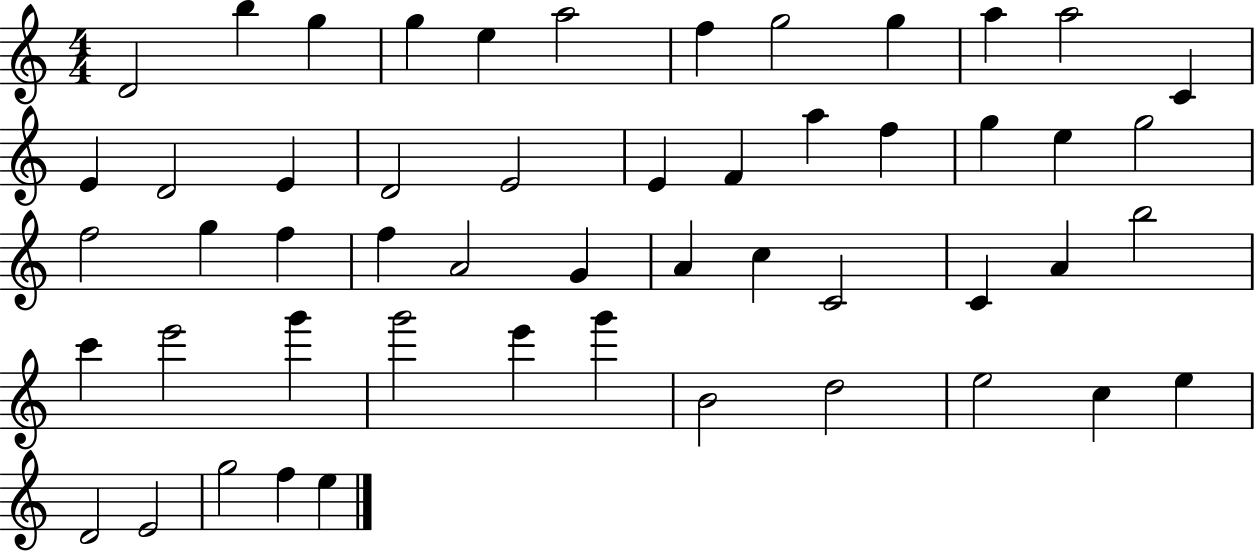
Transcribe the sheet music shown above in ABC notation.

X:1
T:
M:4/4
L:1/8
K:C
D4 b2 g2 | g2 e2 a4 | f2 g4 g2 | a2 a4 C2 |
E2 D4 E2 | D4 E4 | E2 F2 a2 f2 | g2 e2 g4 |
f4 g2 f2 | f2 A4 G2 | A2 c2 C4 | C2 A2 b4 |
c'2 e'4 g'2 | g'4 e'2 g'2 | B4 d4 | e4 c2 e2 |
D4 E4 | g4 f2 e2 |]